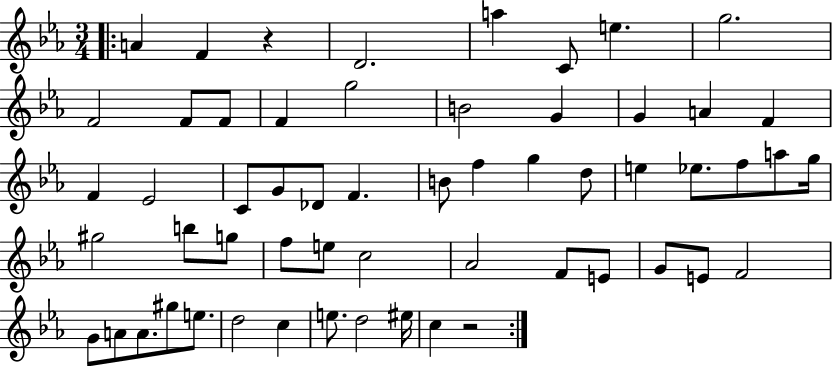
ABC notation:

X:1
T:
M:3/4
L:1/8
K:Eb
|: =A2 F2 z2 | D6 | =a2 C =e3 | g6 |
F4 F F | F2 g4 | =B4 G2 | G2 =A2 F2 |
F2 E4 | C G _D F3 | =B f2 g2 d | =e2 _e3/2 f =a g/2 |
^g4 =b =g | f =e c4 | A4 F =E | G =E F4 |
G =A =A3/2 ^g =e3/2 | d4 c2 | =e3/2 d4 ^e/2 | c2 z4 :|